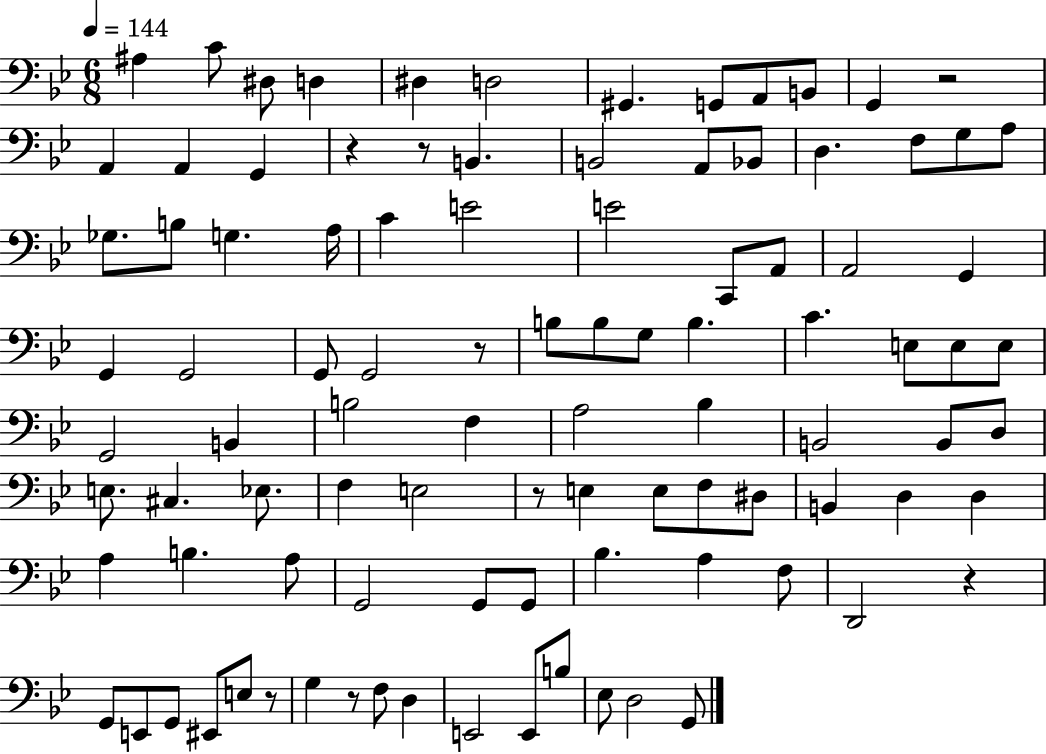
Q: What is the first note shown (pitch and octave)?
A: A#3